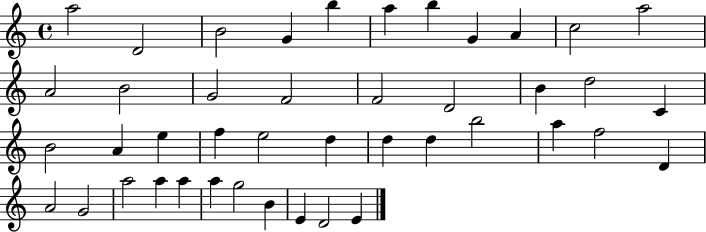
X:1
T:
M:C
L:1/8
K:C
a4 D4 | B4 G2 b2 | a2 b2 G2 A2 | c4 a4 |
A4 B4 | G4 F4 | F4 D4 | B2 d4 C2 |
B4 A2 e2 | f2 e4 d2 | d2 d2 b4 | a2 f4 D2 |
A4 G4 | a4 a2 a2 | a2 g4 B2 | E2 D4 E2 |]